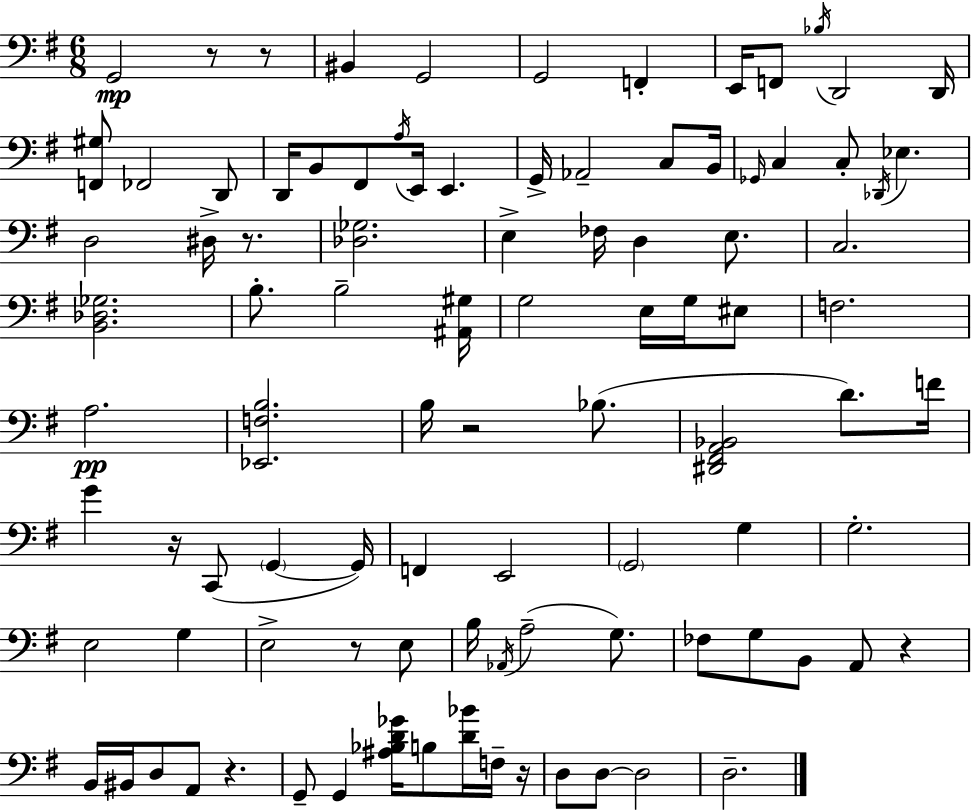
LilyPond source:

{
  \clef bass
  \numericTimeSignature
  \time 6/8
  \key e \minor
  g,2\mp r8 r8 | bis,4 g,2 | g,2 f,4-. | e,16 f,8 \acciaccatura { bes16 } d,2 d,16 | \break <f, gis>8 fes,2 d,8 | d,16 b,8 fis,8 \acciaccatura { a16 } e,16 e,4. | g,16-> aes,2-- c8 b,16 | \grace { ges,16 } c4 c8-. \acciaccatura { des,16 } ees4. | \break d2 dis16-> r8. | <des ges>2. | e4-> fes16 d4 e8. | c2. | \break <b, des ges>2. | b8.-. b2-- <ais, gis>16 | g2 e16 g16 eis8 | f2. | \break a2.\pp | <ees, f b>2. | b16 r2 bes8.( | <dis, fis, a, bes,>2 d'8.) f'16 | \break g'4 r16 c,8( \parenthesize g,4~ g,16) | f,4 e,2 | \parenthesize g,2 g4 | g2.-. | \break e2 g4 | e2-> r8 e8 | b16 \acciaccatura { aes,16 }( a2-- g8.) | fes8 g8 b,8 a,8 r4 | \break b,16 bis,16 d8 a,8 r4. | g,8-- g,4 <ais bes d' ges'>16 b8 <d' bes'>16 f16-- r16 | d8 d8~ d2 | d2.-- | \break \bar "|."
}